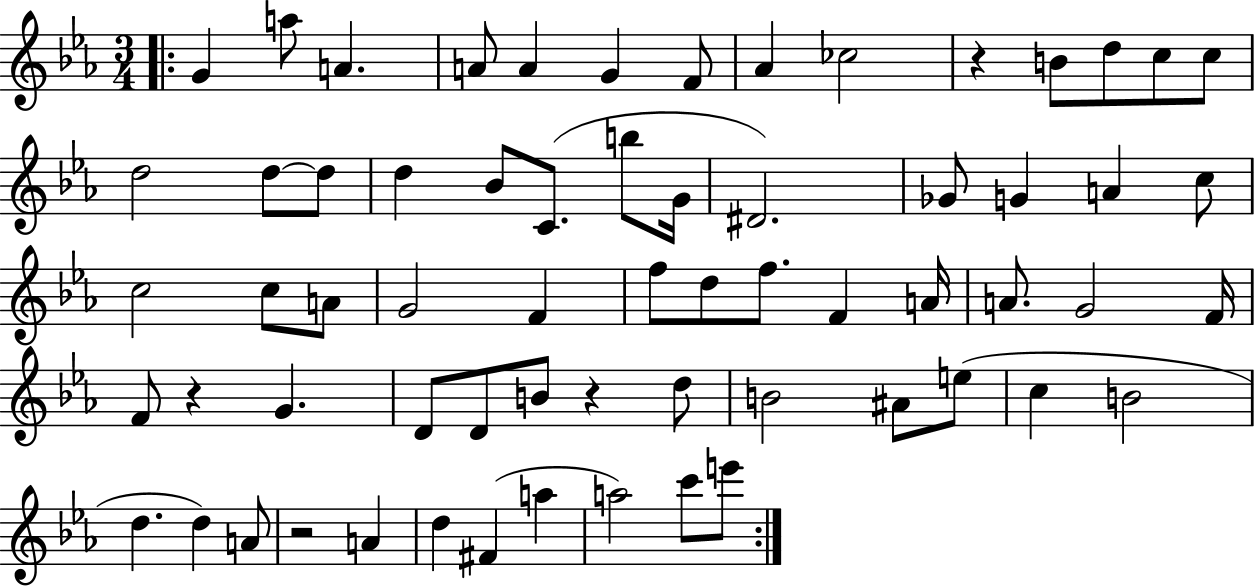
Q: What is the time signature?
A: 3/4